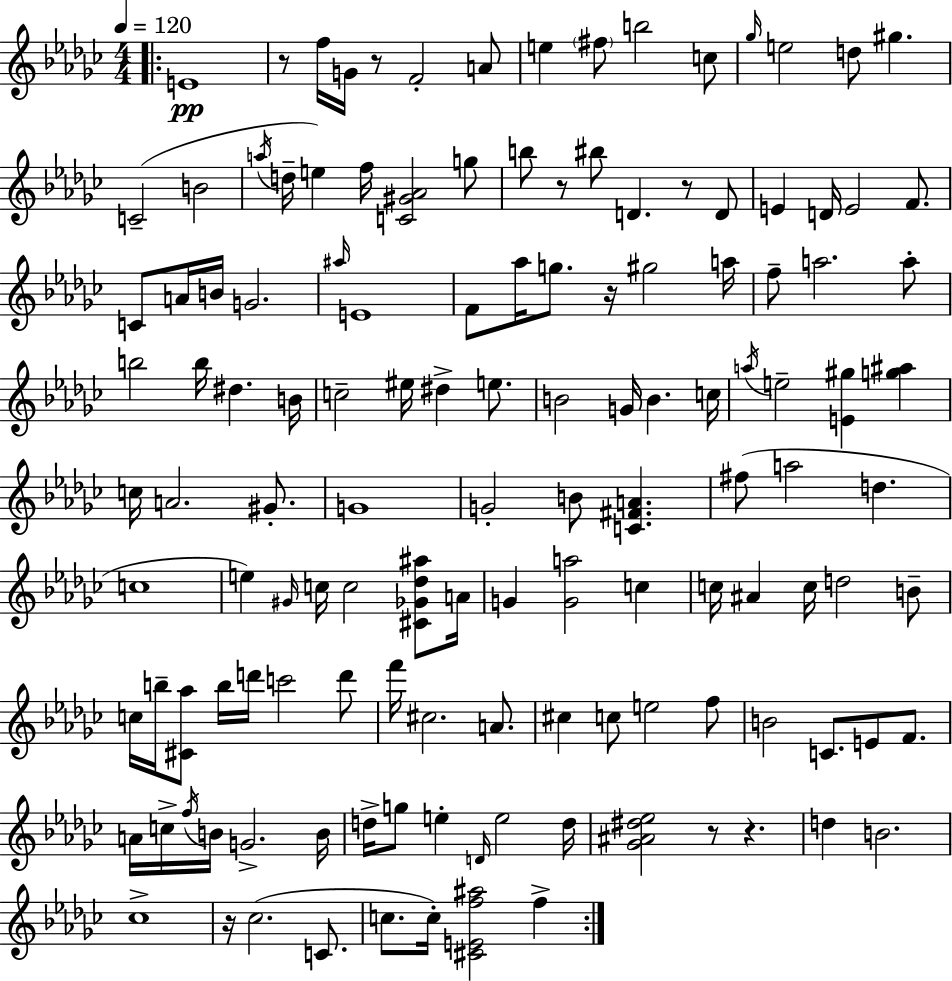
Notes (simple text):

E4/w R/e F5/s G4/s R/e F4/h A4/e E5/q F#5/e B5/h C5/e {Gb5/s} E5/h D5/e G#5/q. C4/h B4/h {A5/s} D5/s E5/q F5/s [C4,G#4,Ab4]/h G5/e B5/e R/e B#5/e D4/q. R/e D4/e E4/q D4/s E4/h F4/e. C4/e A4/s B4/s G4/h. {A#5/s} E4/w F4/e Ab5/s G5/e. R/s G#5/h A5/s F5/e A5/h. A5/e B5/h B5/s D#5/q. B4/s C5/h E#5/s D#5/q E5/e. B4/h G4/s B4/q. C5/s {A5/s} E5/h [E4,G#5]/q [G5,A#5]/q C5/s A4/h. G#4/e. G4/w G4/h B4/e [C4,F#4,A4]/q. F#5/e A5/h D5/q. C5/w E5/q {G#4/s} C5/s C5/h [C#4,Gb4,Db5,A#5]/e A4/s G4/q [G4,A5]/h C5/q C5/s A#4/q C5/s D5/h B4/e C5/s B5/s [C#4,Ab5]/e B5/s D6/s C6/h D6/e F6/s C#5/h. A4/e. C#5/q C5/e E5/h F5/e B4/h C4/e. E4/e F4/e. A4/s C5/s {F5/s} B4/s G4/h. B4/s D5/s G5/e E5/q {D4/s} E5/h D5/s [Gb4,A#4,D#5,Eb5]/h R/e R/q. D5/q B4/h. Cb5/w R/s Cb5/h. C4/e. C5/e. C5/s [C#4,E4,F5,A#5]/h F5/q